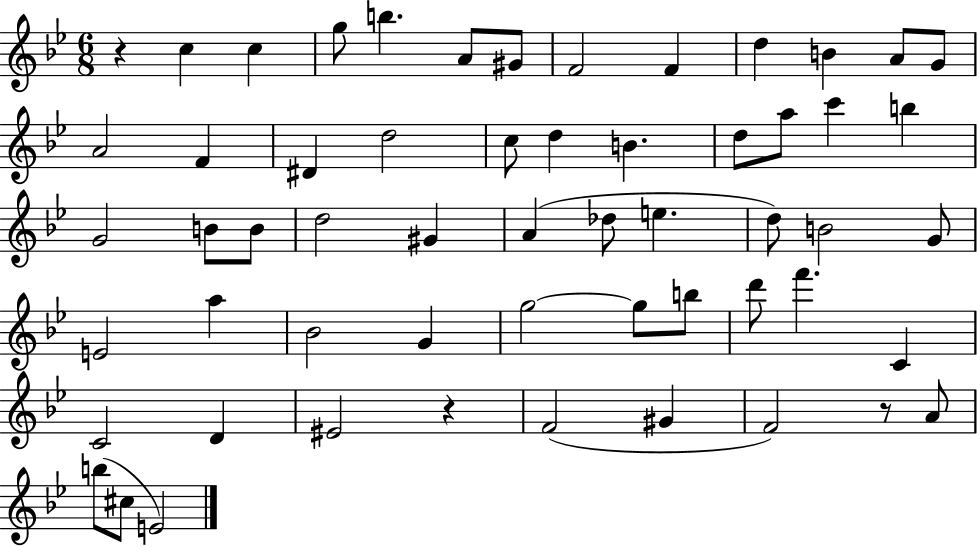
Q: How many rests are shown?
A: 3